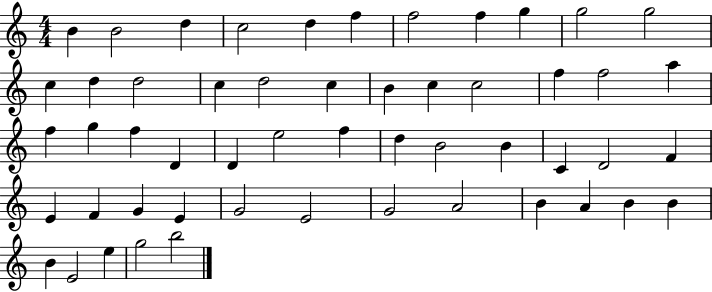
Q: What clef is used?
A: treble